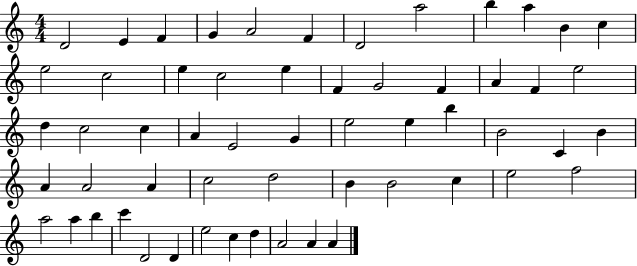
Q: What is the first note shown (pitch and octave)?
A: D4